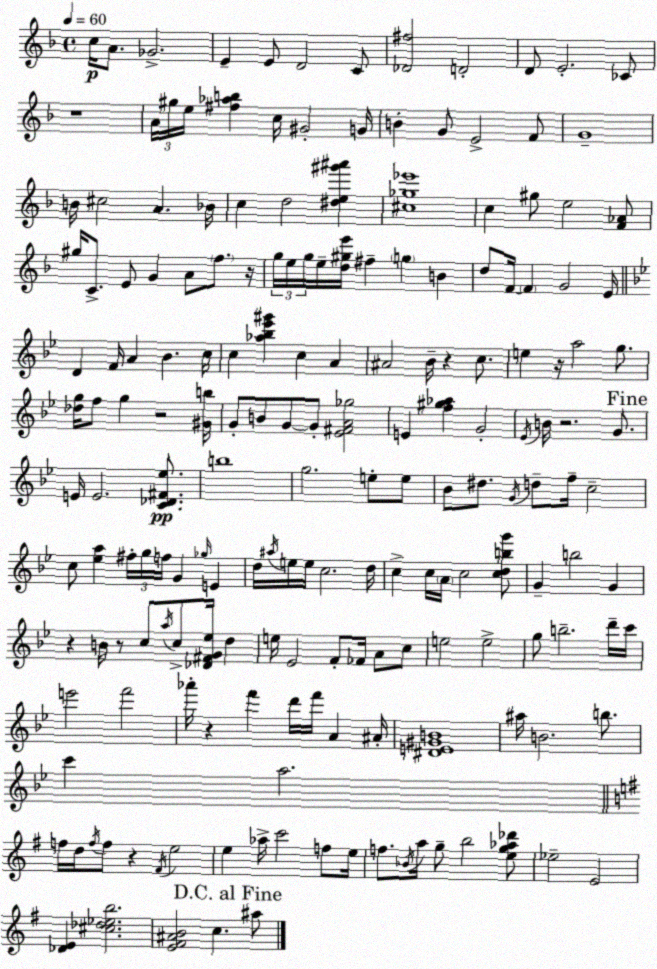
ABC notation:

X:1
T:
M:C
L:1/8
Q:1/4=60
K:F
!p!c/2 A3/2 !accent!_G6 | !tenuto!E2 E D4 C | [_D^f]4 .=D4 | D .E6 _C |
z8 | (3A/2 ^g/2 e/2 [^f_a=b]2 c/2 .^G4 =G/2 | .=B2 G !accent!E4 F | !tenuto!G8 |
=B/2 ^c4 A3 _B/2 | c2 d4 [^de^g'^a']2 | [^c_g_e']8 | c2 ^g e4 [F_A] |
^g/2 !accent!C3/2 E =G2 A f3/2 z/2 | (3g/2 e/2 g/2 !tenuto!e/2 [d^ge']/2 !tenuto!^f2 =g2 =B2 | d F/2- F2 G4 E/2 ||
K:Gm
D2 F/2 A2 B3 c/2 | c2 [_abe'^g']2 c2 =A2 | ^A4 !tenuto!B/2 z2 c3/2 | =e2 z/2 a4 g3/2 |
[_dg]/2 f g2 z4 [^G=b]/2 | .G =B G- .G [E^FA_g]4 | =E2 [f^g_a]2 .=G4 | {/E/2} =B/2 z6 G3/2 "^Fine"|
=E/2 =E6 !pp![C_D^F_e]3/2 | =b8 | g6 .=e =e | B ^d3/2 {/G/2} !tenuto!=d !tenuto!f/2 !tenuto!c4 |
c [ea]2 (3.^f/2 g/2 =f/2 G2 {_g/2} =E2 | d/2 {/^a/2} =e/2 =e/2 c6 d/2 | !accent!c2 c/2 A/2 c4 [cd=bg'] | !tenuto!G2 =b4 G2 |
z2 =B/2 z c {/a/2} !accent!c [_D^FGe]/2 =d2 | =e/2 _E4 .F _F/2 A c | =e4 !accent!=e4 | g !tenuto!=b6 !tenuto!d'/2 c'/2 |
=e'4 f'4 | ._a'/2 z2 f'2 d'/2 f'/2 =A2 .^A/2 | [^D=E^G=B]8 | ^a/2 =B6 =b3/2 |
c'2 a6 ||
K:G
=f/2 d/2 {/=f/2} =f z2 {/^F/2} e4 | e2 !accent!_a/2 c'4 =f e/2 | =f3/2 {/_B/2} a/2 !tenuto!g =b4 [eg_a_d'] | !tenuto!_e4 =E4 |
[_DE]2 [^c_d_eb]6 | [EF^AB]4 c3 ^a "^D.C. al Fine"|]